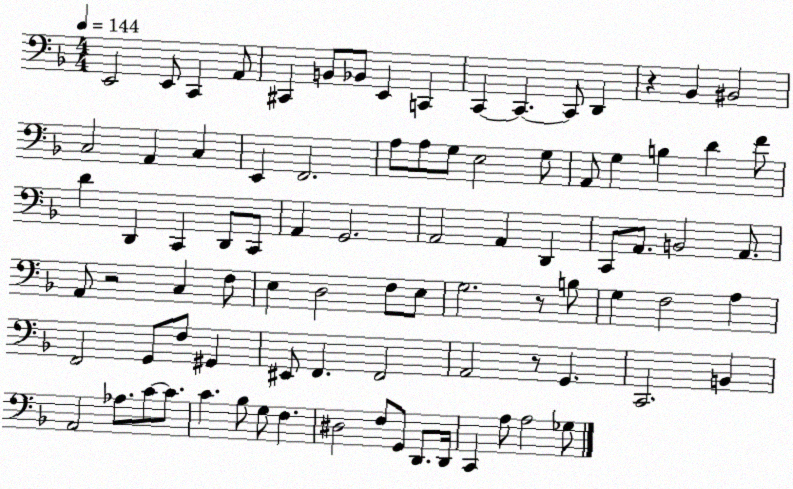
X:1
T:
M:4/4
L:1/8
Q:1/4=144
K:F clef=bass
E,,4 E,, C,,2 A,, | ^C,,2 =B,, _B,, E,,2 =C,,2 | C,,2- C,,3- C,, D,,2 | z2 B,,2 ^B,,4 |
C,4 A,,2 C,2 | E,,2 F,,6 | A, A, G, E,4 G, | A,, G,2 =B,2 D2 F |
D2 D,,2 C,,2 D,, C,, | A,,2 G,,6 | A,,4 A,,2 D,,2 | C,, A,,3/2 =B,,4 A,,3/2 |
A,, z4 C,2 F, | E,2 D,4 F, E, | G,6 z =B, | G,2 F,4 A,2 |
F,,4 G,, F, ^G,,2 | ^E,, F,,3 F,,4 | A,,4 z G,,3 | C,,6 =B,,2 |
A,,4 _A,3/2 C- C3/2 | C3 B, G, F,3 | ^D,4 F, G,, =D,,3/2 =D,,/2 | C,,2 A, A,4 _G, |]